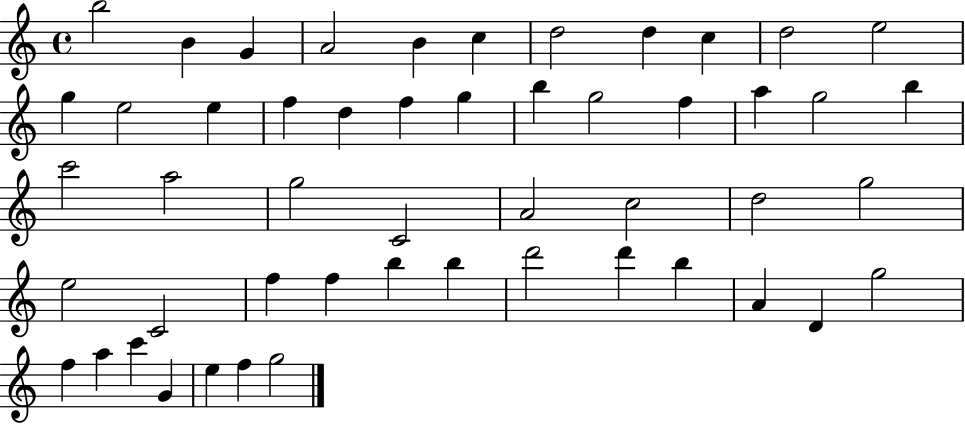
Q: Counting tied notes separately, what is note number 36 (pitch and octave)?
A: F5